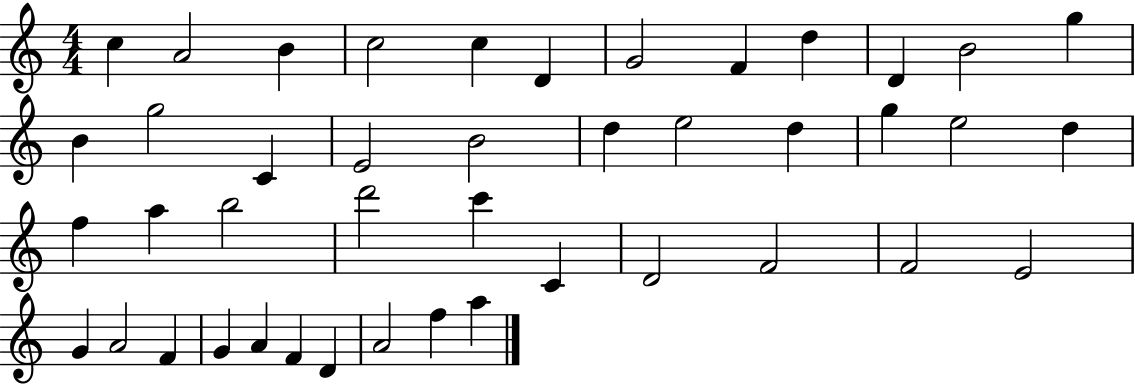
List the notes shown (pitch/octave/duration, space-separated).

C5/q A4/h B4/q C5/h C5/q D4/q G4/h F4/q D5/q D4/q B4/h G5/q B4/q G5/h C4/q E4/h B4/h D5/q E5/h D5/q G5/q E5/h D5/q F5/q A5/q B5/h D6/h C6/q C4/q D4/h F4/h F4/h E4/h G4/q A4/h F4/q G4/q A4/q F4/q D4/q A4/h F5/q A5/q